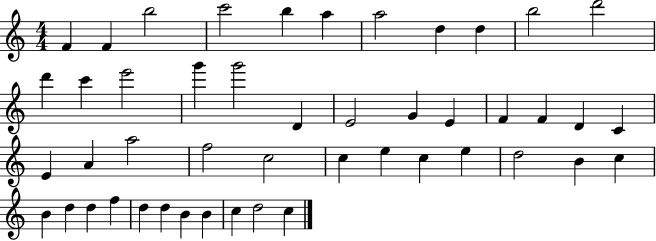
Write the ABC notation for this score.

X:1
T:
M:4/4
L:1/8
K:C
F2 F2 b4 | c'4 b2 a2 | a4 d2 d2 | b4 d'4 |
d'2 c'2 e'4 | g'2 g'4 D2 | E4 G2 E2 | F2 F2 D2 C2 |
E2 A2 a4 | f4 c4 | c2 e2 c2 e2 | d4 B2 c2 |
B2 d2 d2 f2 | d2 d2 B2 B2 | c2 d4 c2 |]